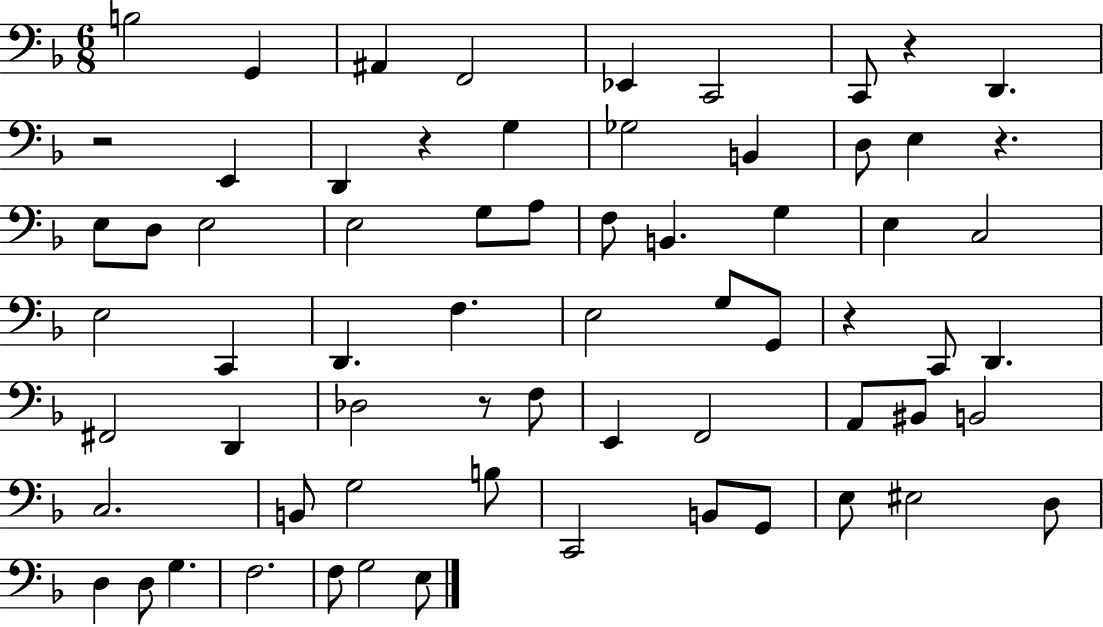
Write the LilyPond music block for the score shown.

{
  \clef bass
  \numericTimeSignature
  \time 6/8
  \key f \major
  b2 g,4 | ais,4 f,2 | ees,4 c,2 | c,8 r4 d,4. | \break r2 e,4 | d,4 r4 g4 | ges2 b,4 | d8 e4 r4. | \break e8 d8 e2 | e2 g8 a8 | f8 b,4. g4 | e4 c2 | \break e2 c,4 | d,4. f4. | e2 g8 g,8 | r4 c,8 d,4. | \break fis,2 d,4 | des2 r8 f8 | e,4 f,2 | a,8 bis,8 b,2 | \break c2. | b,8 g2 b8 | c,2 b,8 g,8 | e8 eis2 d8 | \break d4 d8 g4. | f2. | f8 g2 e8 | \bar "|."
}